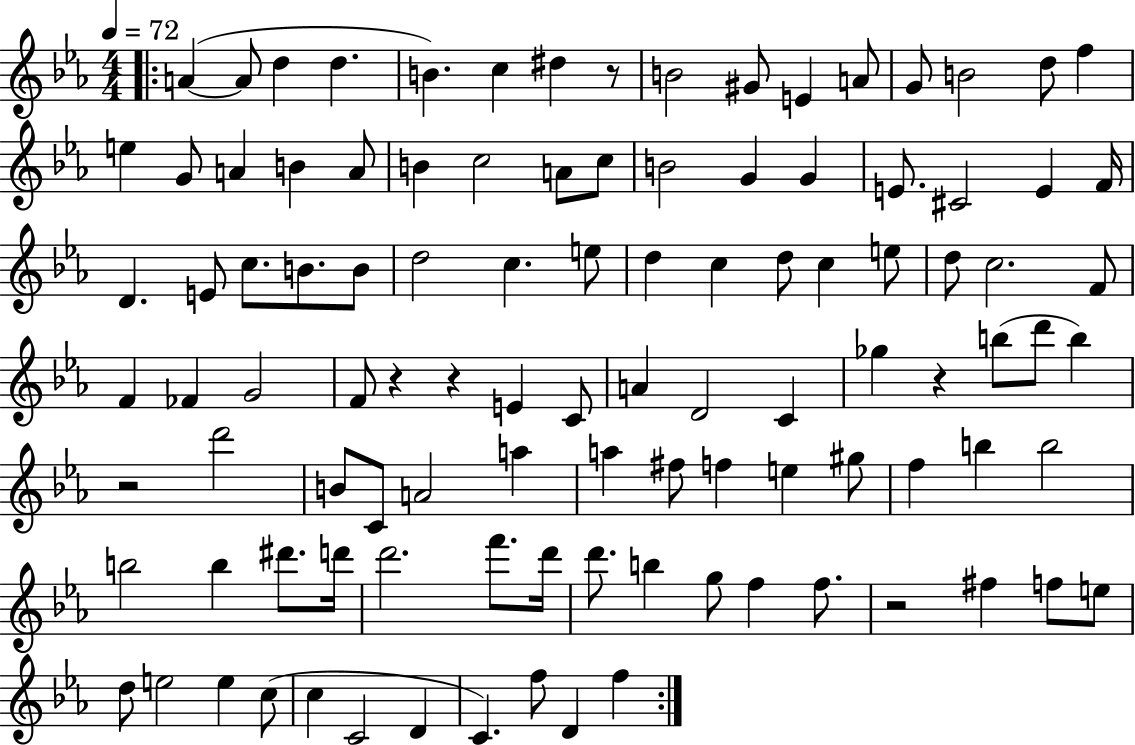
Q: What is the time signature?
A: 4/4